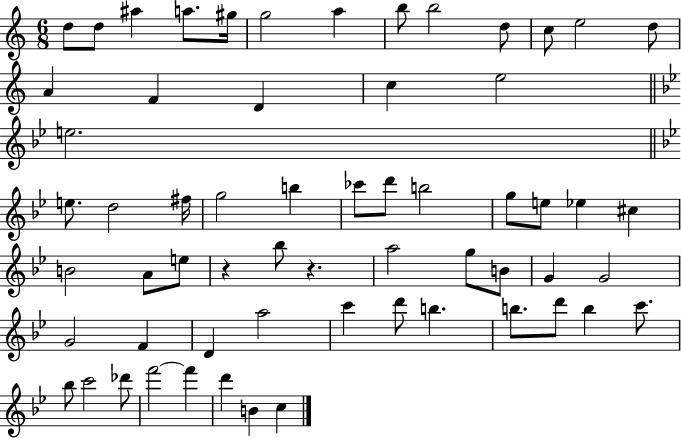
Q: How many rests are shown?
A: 2